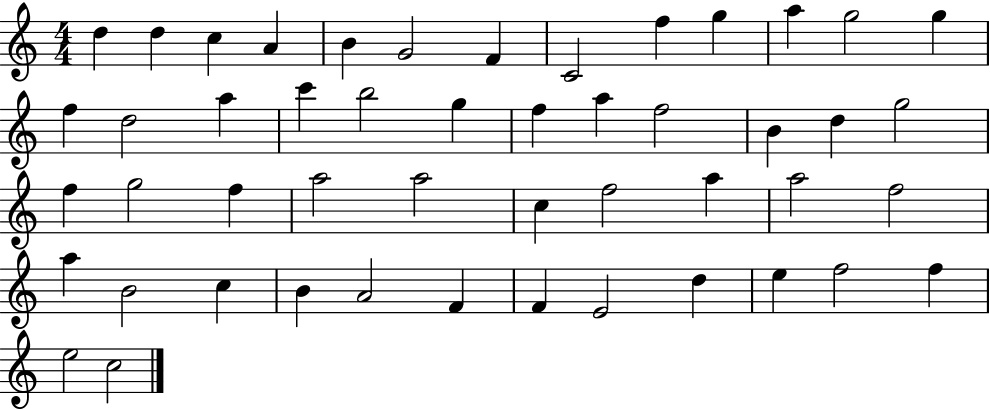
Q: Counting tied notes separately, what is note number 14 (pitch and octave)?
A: F5